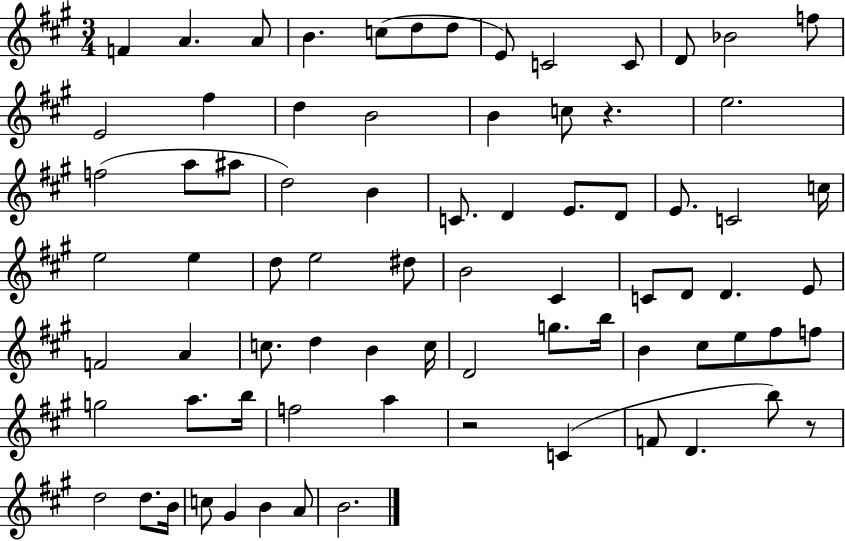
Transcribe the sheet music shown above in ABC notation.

X:1
T:
M:3/4
L:1/8
K:A
=F2 A3 A | B3 (=c d d | E) =C4 =C | D _B4 =f |
E4 f2 | d2 B4 | B2 =c z3 | e6 |
(=f4 a ^a | d4) B2 | =C3/2 D2 E3/2 D | E3/2 =C4 =c/2 |
e4 e2 | d e4 ^d | B4 C2 | =C D D3 E |
=F4 A2 | =c3/2 d2 B2 =c/2 | D4 =g3/2 b/2 | B2 c e f =f |
=g4 a3/2 b/2 | =f4 a2 | z4 (=C2 | =F D3 b) z |
d4 d3/2 B/2 | =c G2 B2 A | B6 |]